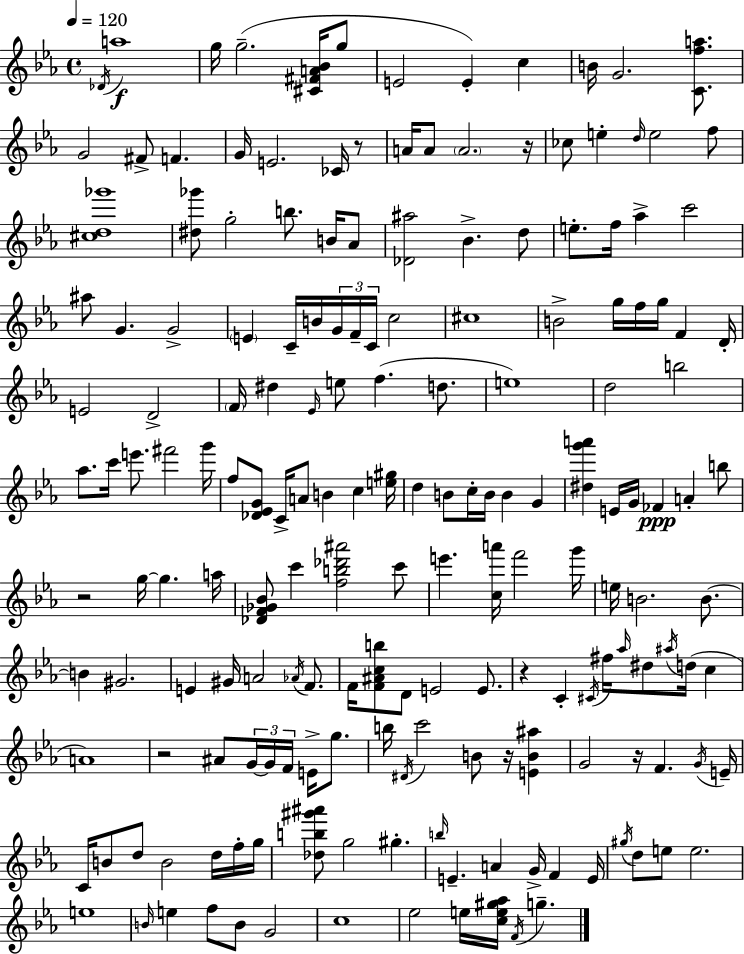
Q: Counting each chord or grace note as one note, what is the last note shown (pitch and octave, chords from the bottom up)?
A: G5